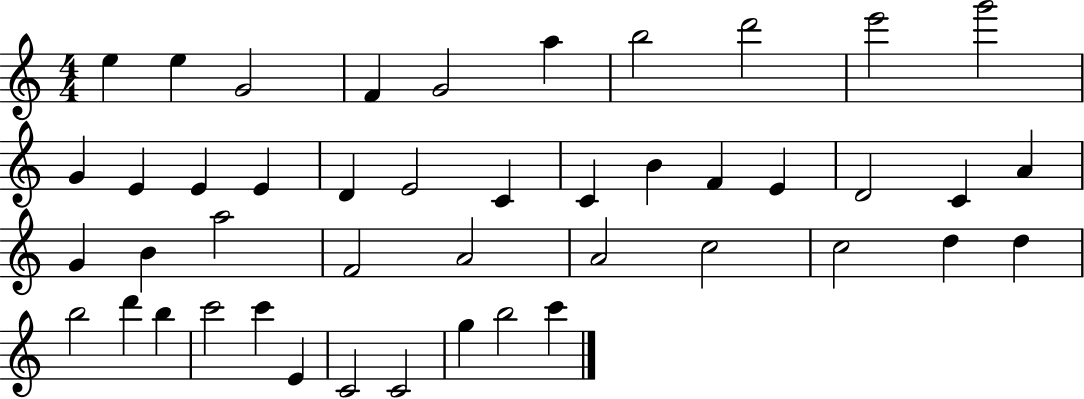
X:1
T:
M:4/4
L:1/8
K:C
e2 e2 G4 | F2 G4 a2 | b4 d'4 | e'4 g'4 |
G2 E2 E2 E2 | D2 E4 C2 | C2 B2 F2 E2 | D4 C2 A2 |
G2 B2 a4 | F4 A4 | A4 c4 | c4 d2 d2 |
b4 d'2 b2 | c'4 c'2 E2 | C4 C4 | g2 b4 c'2 |]